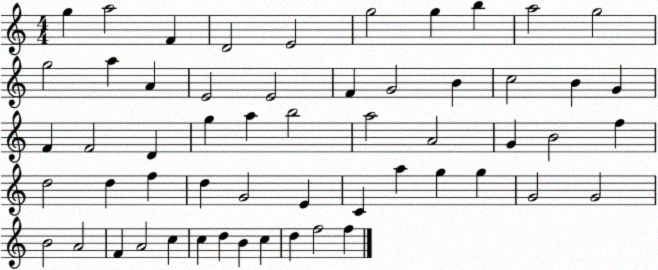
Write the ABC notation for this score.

X:1
T:
M:4/4
L:1/8
K:C
g2 a4 F2 | D4 E4 | g4 g2 b2 | a4 g4 |
g4 a2 A2 | E4 E4 | F2 G4 B2 | c4 B2 G2 |
F2 F4 D2 | g2 a2 b4 | a4 A4 | G2 B4 f2 |
d4 d2 f2 | d2 G4 E2 | C2 a2 g2 g2 | G4 G4 |
B4 A4 | F2 A4 c2 | c2 d2 B2 c2 | d2 f4 f2 |]